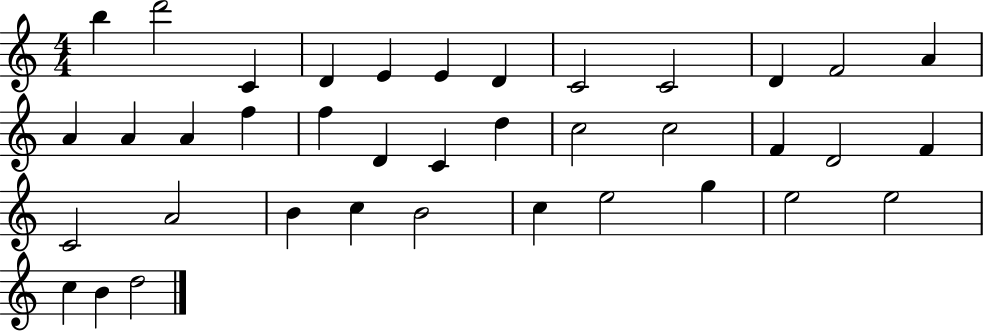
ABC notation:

X:1
T:
M:4/4
L:1/8
K:C
b2 d'4 C2 | D2 E2 E2 D2 | C4 C4 | D2 F4 A2 |
A2 A2 A2 f2 | f2 D2 C2 d2 | c4 c4 | F2 D4 F2 |
C4 A4 | B2 c2 B4 | c2 e4 g2 | e4 e4 |
c2 B2 d4 |]